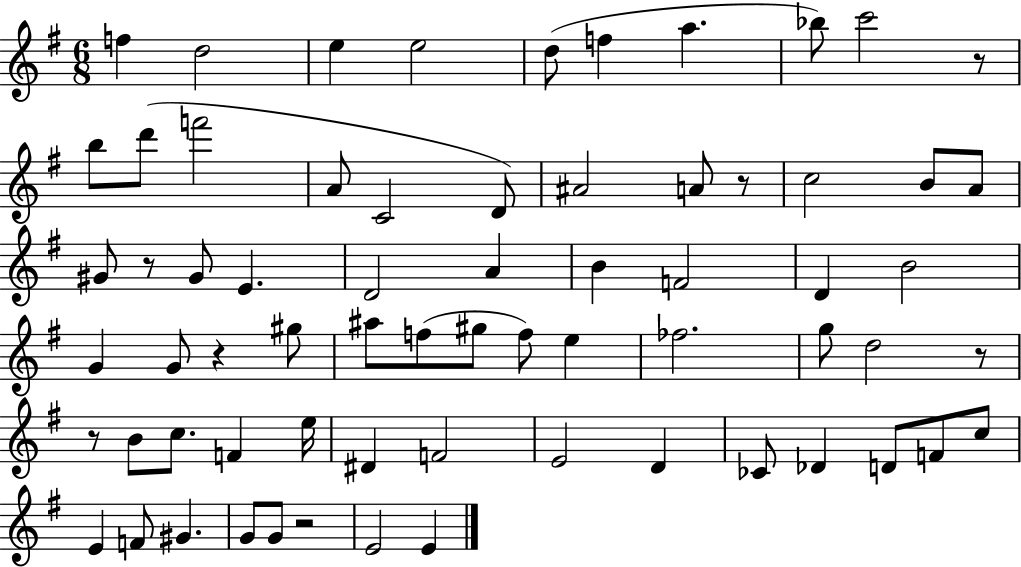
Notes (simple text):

F5/q D5/h E5/q E5/h D5/e F5/q A5/q. Bb5/e C6/h R/e B5/e D6/e F6/h A4/e C4/h D4/e A#4/h A4/e R/e C5/h B4/e A4/e G#4/e R/e G#4/e E4/q. D4/h A4/q B4/q F4/h D4/q B4/h G4/q G4/e R/q G#5/e A#5/e F5/e G#5/e F5/e E5/q Fb5/h. G5/e D5/h R/e R/e B4/e C5/e. F4/q E5/s D#4/q F4/h E4/h D4/q Cb4/e Db4/q D4/e F4/e C5/e E4/q F4/e G#4/q. G4/e G4/e R/h E4/h E4/q